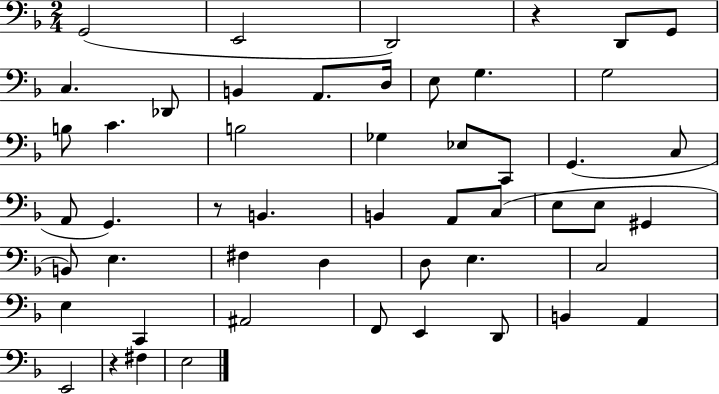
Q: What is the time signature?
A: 2/4